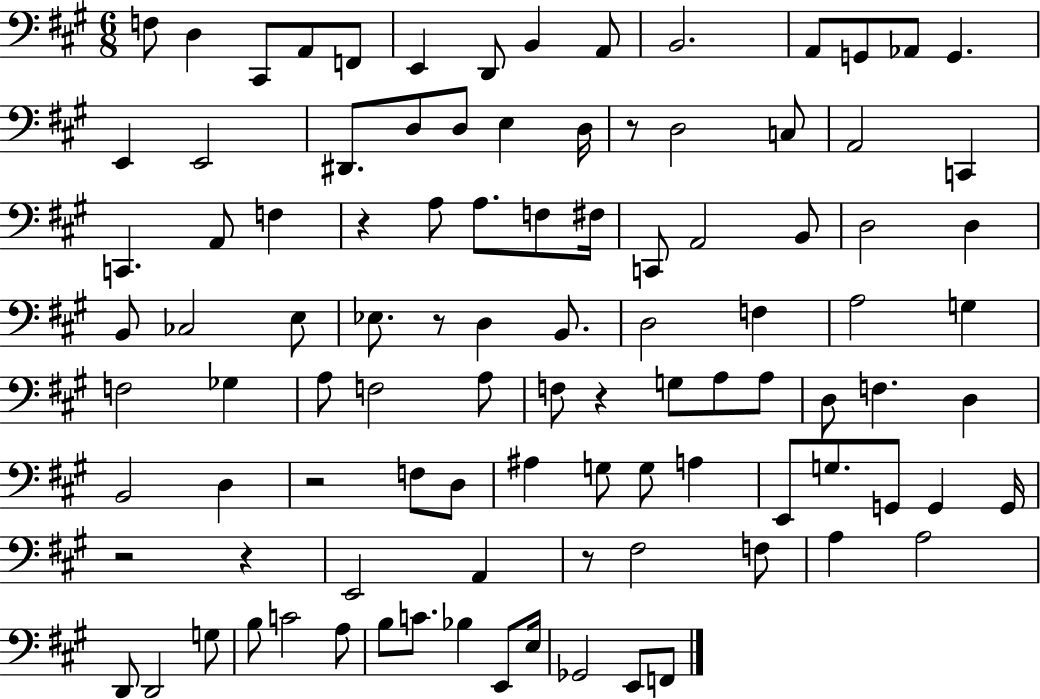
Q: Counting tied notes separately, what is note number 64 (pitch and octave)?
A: A#3